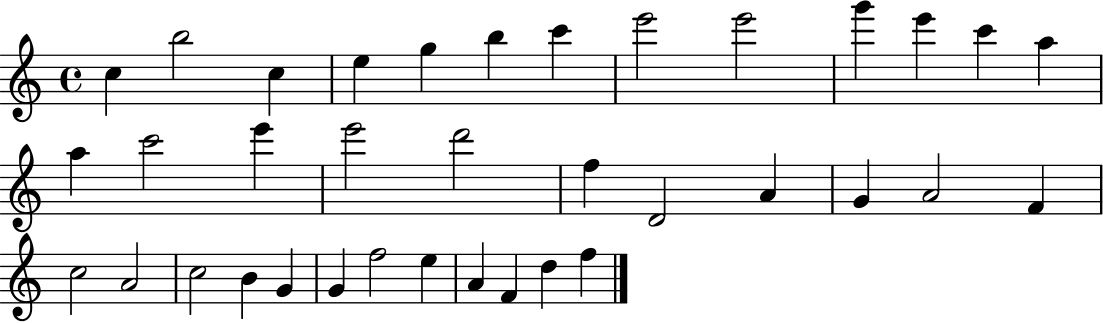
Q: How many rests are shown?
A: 0